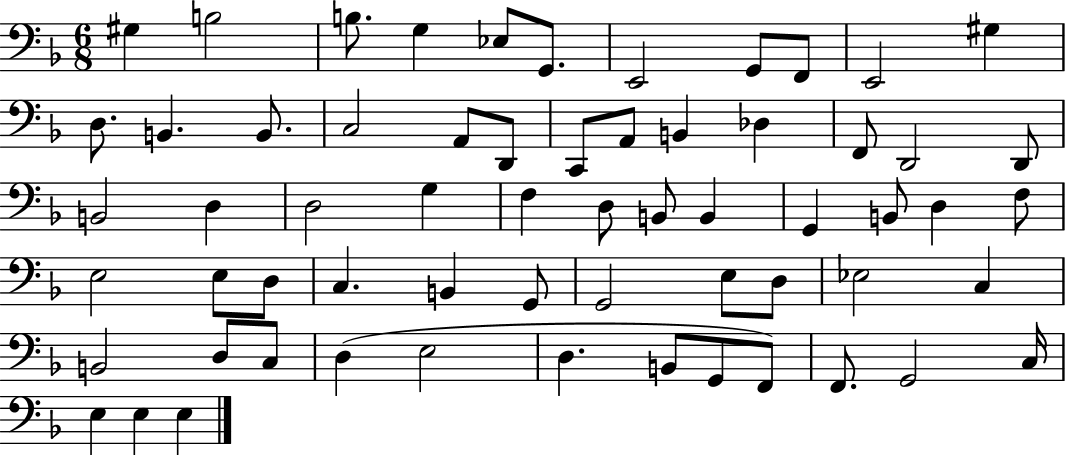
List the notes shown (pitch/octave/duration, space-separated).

G#3/q B3/h B3/e. G3/q Eb3/e G2/e. E2/h G2/e F2/e E2/h G#3/q D3/e. B2/q. B2/e. C3/h A2/e D2/e C2/e A2/e B2/q Db3/q F2/e D2/h D2/e B2/h D3/q D3/h G3/q F3/q D3/e B2/e B2/q G2/q B2/e D3/q F3/e E3/h E3/e D3/e C3/q. B2/q G2/e G2/h E3/e D3/e Eb3/h C3/q B2/h D3/e C3/e D3/q E3/h D3/q. B2/e G2/e F2/e F2/e. G2/h C3/s E3/q E3/q E3/q